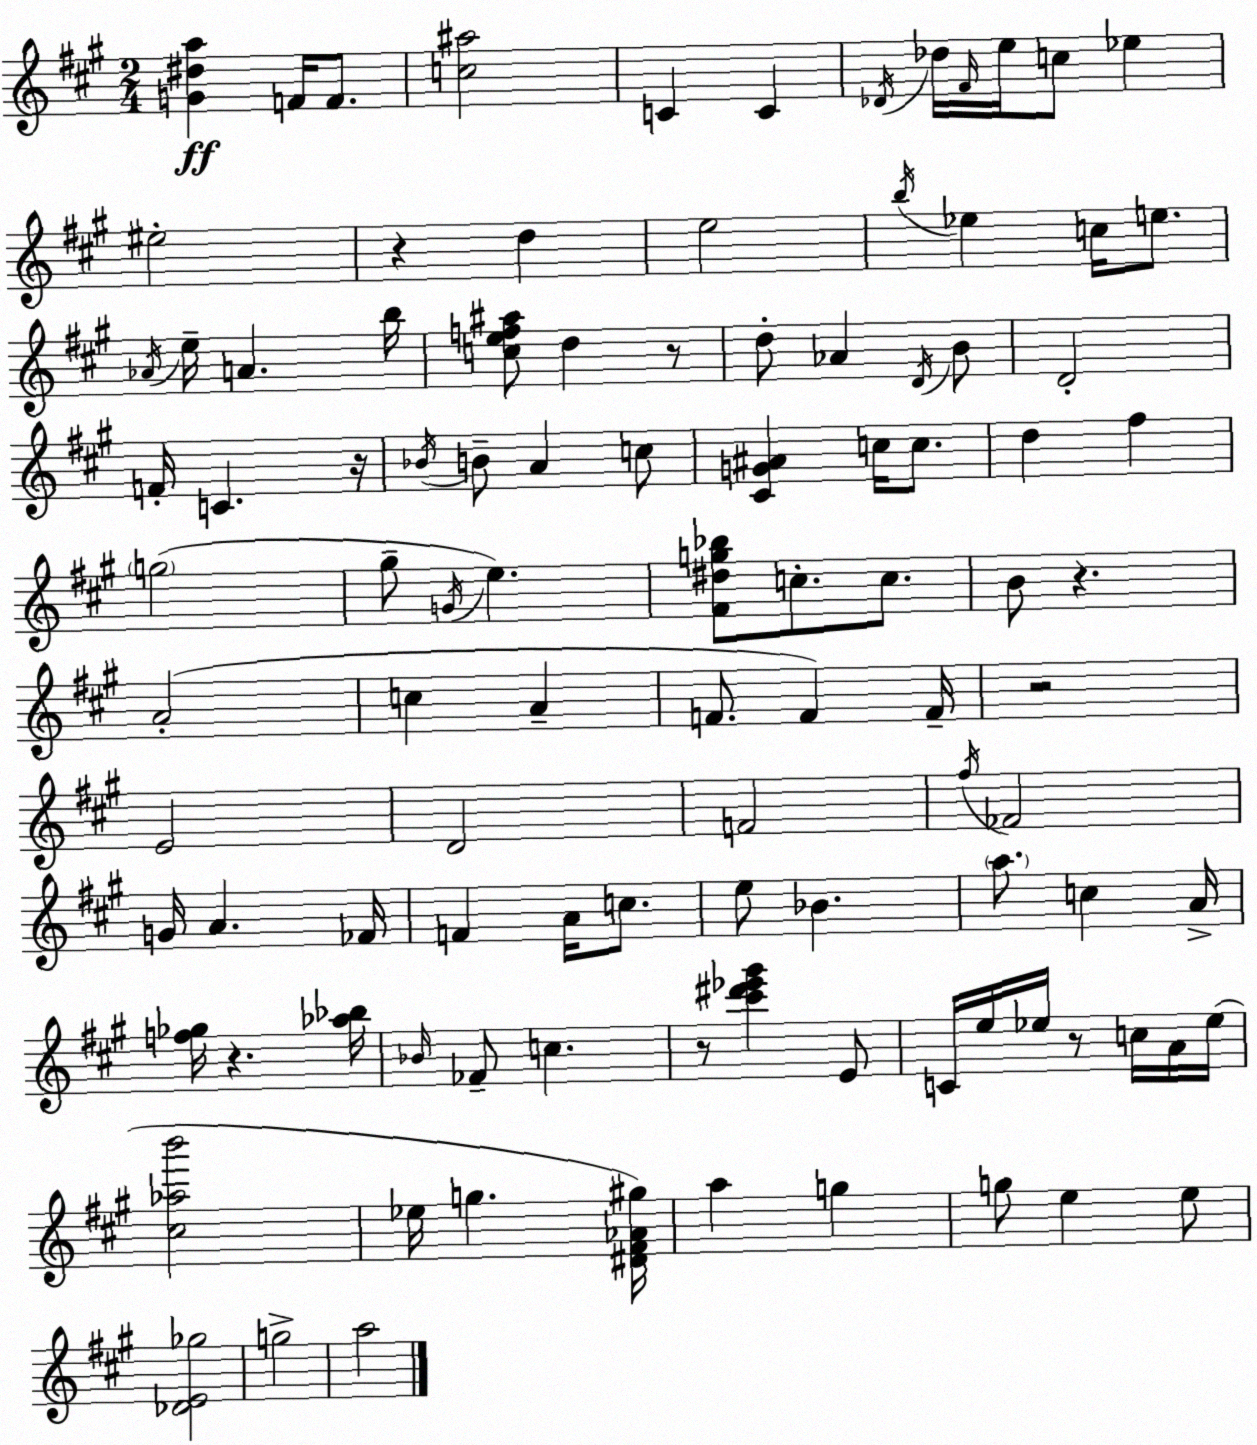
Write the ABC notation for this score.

X:1
T:
M:2/4
L:1/8
K:A
!ff![=G^da]2 =F/2 =F3/2 | [=c^a]4 | =C2 =C2 | {/_D/2} _d/2 {F/2} e/2 =c _e2 |
.^e4 | z2 d2 | e4 | {/b/2} _e2 =c/2 =e3/2 |
{/_A/2} !tenuto!e/2 =A3 b/2 | [=ce=f^a] d2 z | .d _A2 {/D/2} B | .D4 |
.=F/2 =C3 z/2 | {/_B/2} !tenuto!=B A2 =c | [C=G^A]2 =c/2 =c3/2 | d2 f2 |
(=g4 | !tenuto!g {/=G/2} e3) | [F^d=g_b] .=c3/2 =c3/2 | B z3 |
(.A4 | =c2 !tenuto!A2 | =F3/2 =F2) !tenuto!=F/2 | z4 |
E4 | D4 | =F4 | {/f/2} _F4 |
=G/2 A3 _F/2 | =F2 A/2 =c3/2 | e _B3 | a3/2 =c2 !accent!A/2 |
[=f_g]/2 z3 [_a_b]/2 | {_B/2} !tenuto!_F =c3 | z [c'^d'_e'g']2 =E | =C/2 e/2 _e/2 z =c/2 A/2 (_e/2 |
[c_ab']4 | _e/2 =g3 [^DF_A^g]/2) | a2 =g2 | =g e2 e |
[_DE_g]4 | !accent!=g4 | a4 |]